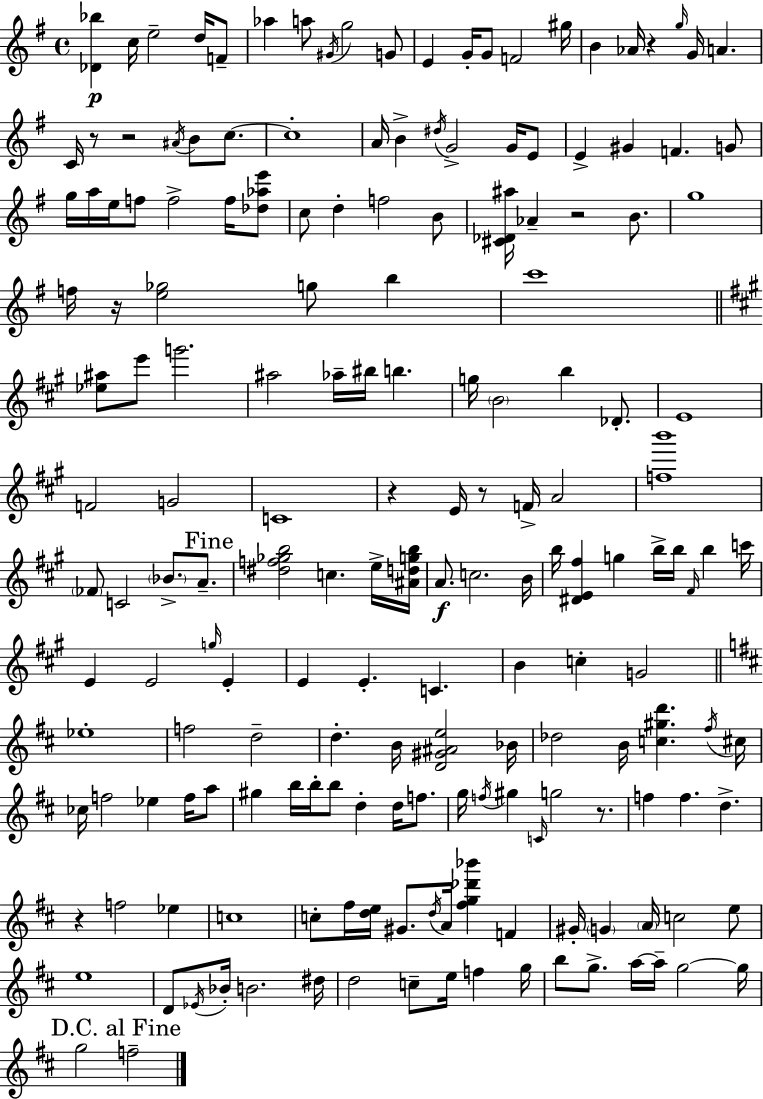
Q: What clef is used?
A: treble